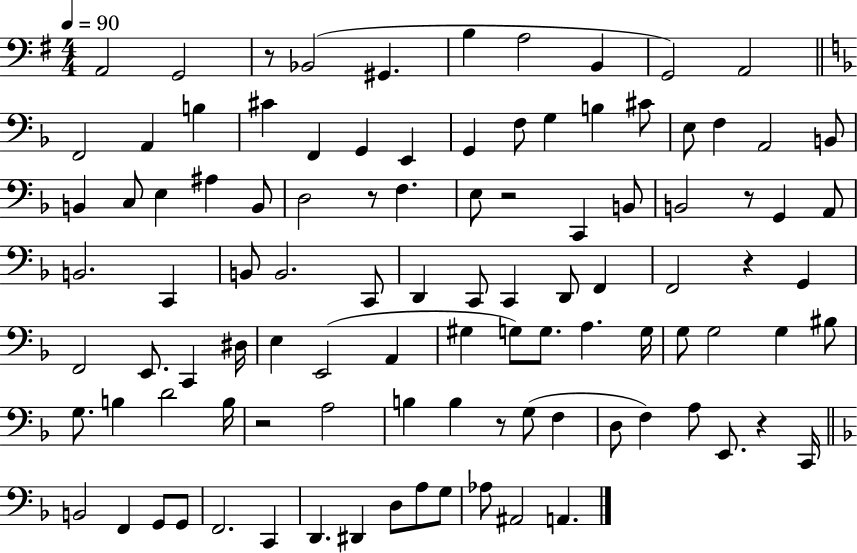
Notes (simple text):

A2/h G2/h R/e Bb2/h G#2/q. B3/q A3/h B2/q G2/h A2/h F2/h A2/q B3/q C#4/q F2/q G2/q E2/q G2/q F3/e G3/q B3/q C#4/e E3/e F3/q A2/h B2/e B2/q C3/e E3/q A#3/q B2/e D3/h R/e F3/q. E3/e R/h C2/q B2/e B2/h R/e G2/q A2/e B2/h. C2/q B2/e B2/h. C2/e D2/q C2/e C2/q D2/e F2/q F2/h R/q G2/q F2/h E2/e. C2/q D#3/s E3/q E2/h A2/q G#3/q G3/e G3/e. A3/q. G3/s G3/e G3/h G3/q B#3/e G3/e. B3/q D4/h B3/s R/h A3/h B3/q B3/q R/e G3/e F3/q D3/e F3/q A3/e E2/e. R/q C2/s B2/h F2/q G2/e G2/e F2/h. C2/q D2/q. D#2/q D3/e A3/e G3/e Ab3/e A#2/h A2/q.